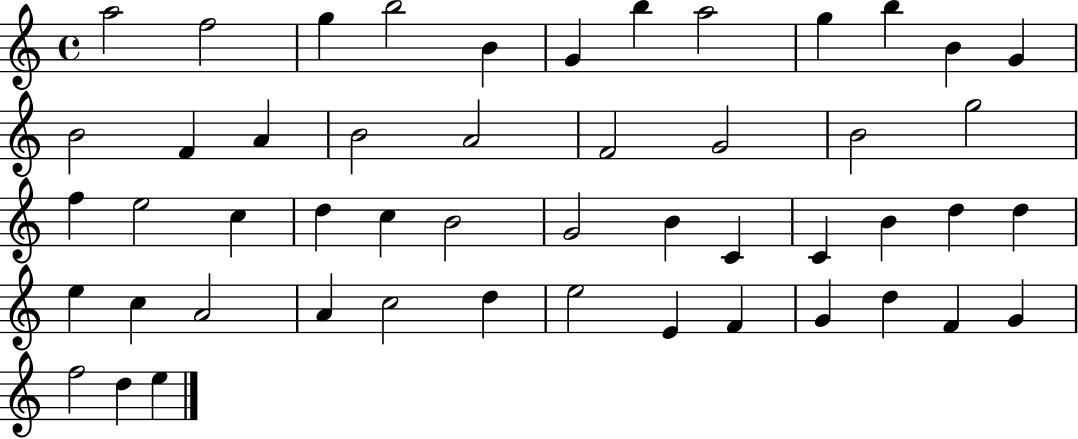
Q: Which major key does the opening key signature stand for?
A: C major